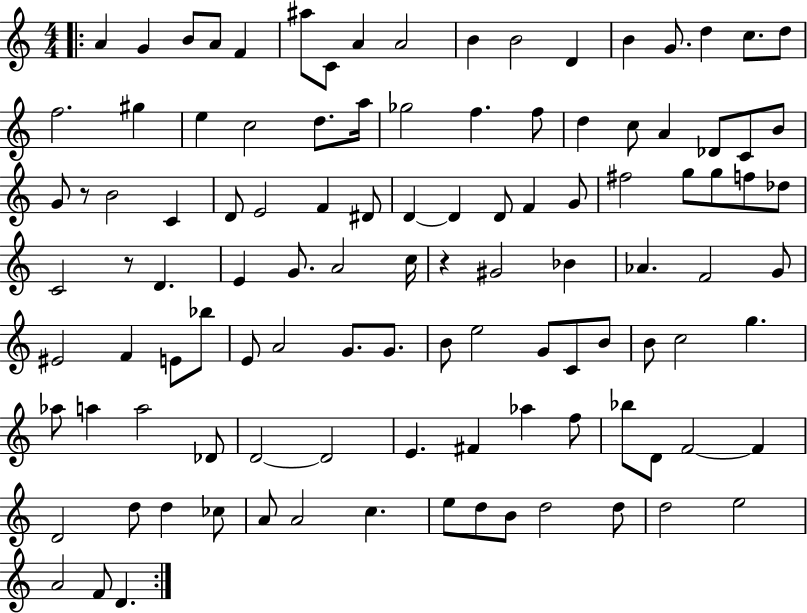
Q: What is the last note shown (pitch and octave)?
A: D4